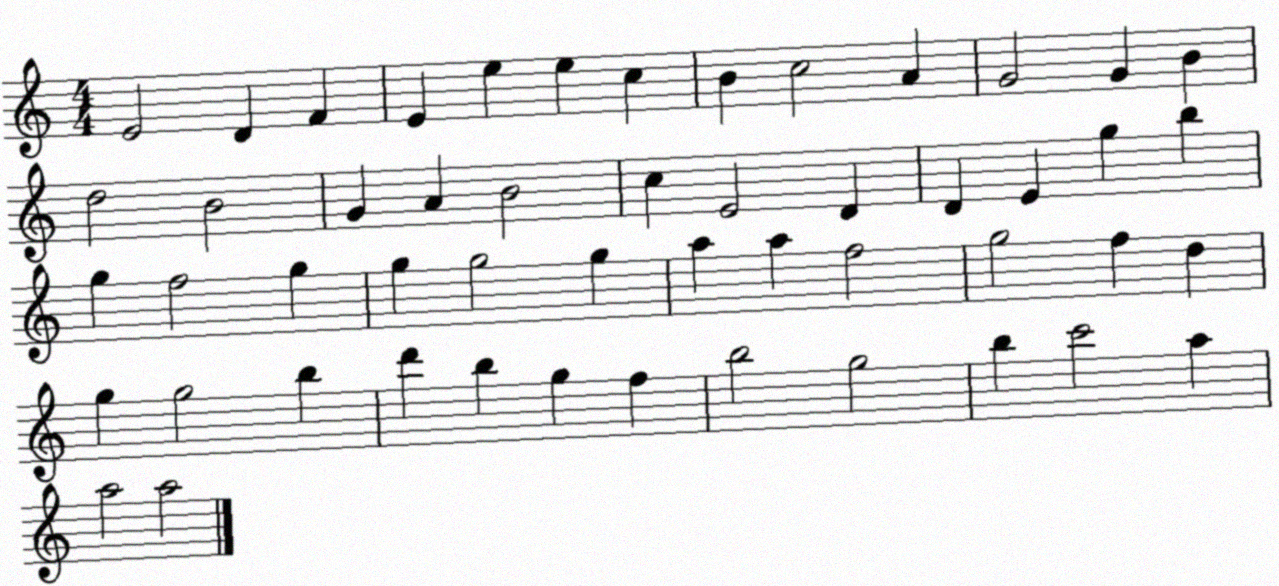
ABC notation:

X:1
T:
M:4/4
L:1/8
K:C
E4 D2 F2 | E2 e2 e2 c2 | B2 c4 A2 | G4 G2 B2 |
d4 B4 | G2 A2 B4 | c2 E4 D2 | D2 E2 g2 b2 |
g2 f4 g2 | g2 g4 g2 | a2 a2 f4 | g4 f2 d2 |
g2 g4 b2 | d'2 b2 g2 f2 | b4 g4 | b2 c'4 a2 |
a4 a4 |]